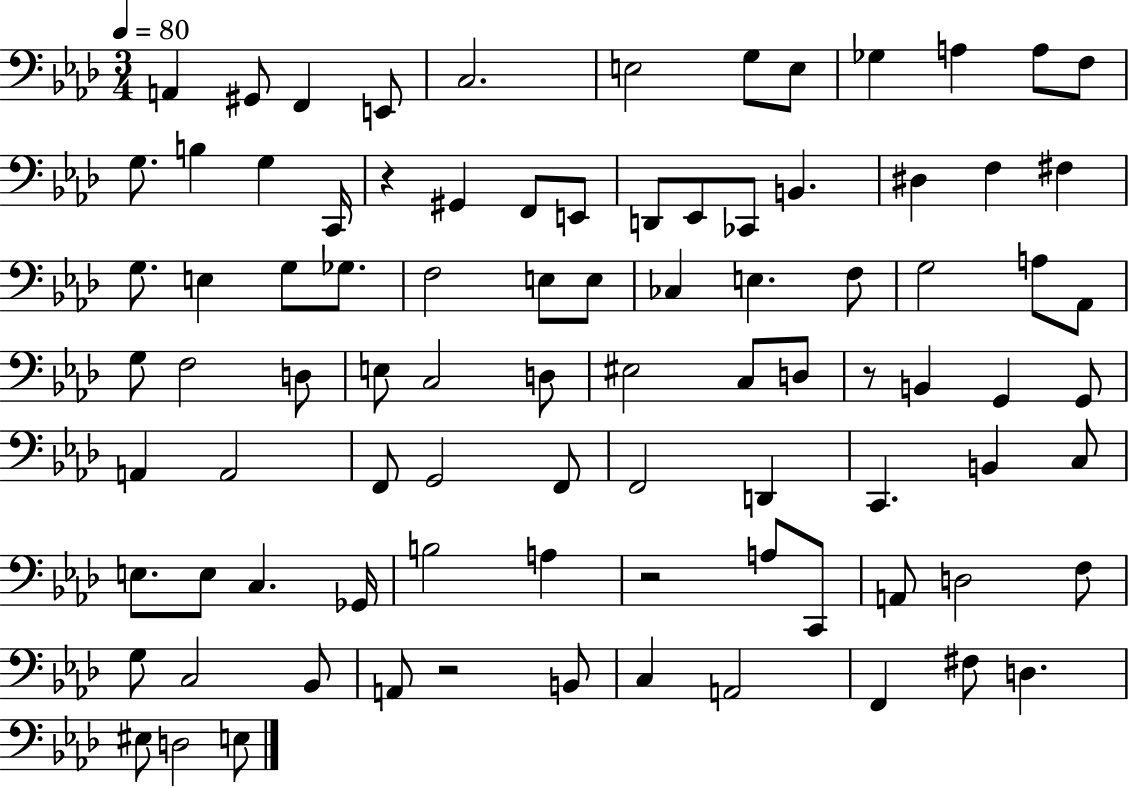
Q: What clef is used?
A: bass